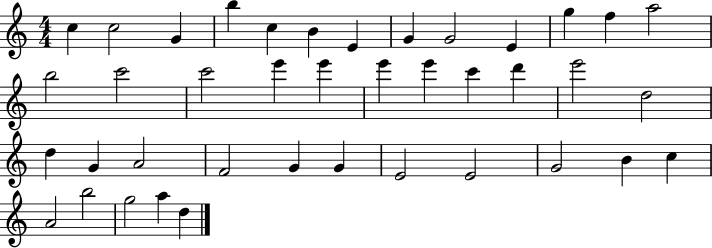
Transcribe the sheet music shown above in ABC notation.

X:1
T:
M:4/4
L:1/8
K:C
c2 c4 G2 | b2 c2 B2 E2 | G2 G4 E2 | g2 f2 a4 |
b4 c'4 | c'4 e'2 e'2 | e'2 e'2 c'2 d'2 | e'4 d4 |
d2 G2 A4 | F4 G2 G2 | E4 E4 | G4 B2 c2 |
A4 b4 | g4 a2 d2 |]